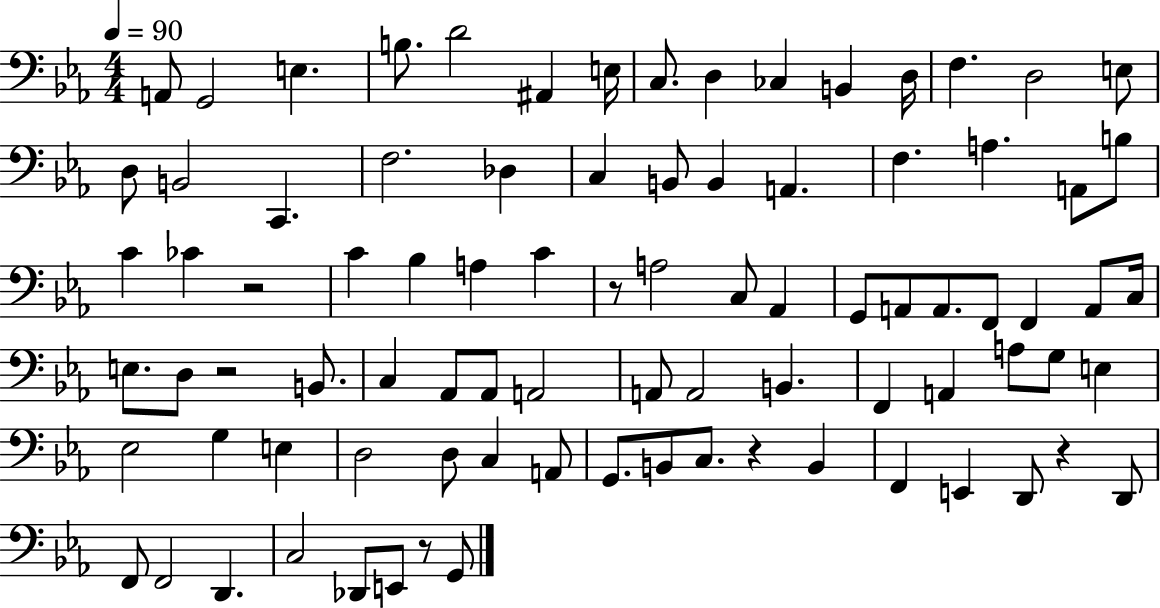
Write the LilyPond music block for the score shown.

{
  \clef bass
  \numericTimeSignature
  \time 4/4
  \key ees \major
  \tempo 4 = 90
  a,8 g,2 e4. | b8. d'2 ais,4 e16 | c8. d4 ces4 b,4 d16 | f4. d2 e8 | \break d8 b,2 c,4. | f2. des4 | c4 b,8 b,4 a,4. | f4. a4. a,8 b8 | \break c'4 ces'4 r2 | c'4 bes4 a4 c'4 | r8 a2 c8 aes,4 | g,8 a,8 a,8. f,8 f,4 a,8 c16 | \break e8. d8 r2 b,8. | c4 aes,8 aes,8 a,2 | a,8 a,2 b,4. | f,4 a,4 a8 g8 e4 | \break ees2 g4 e4 | d2 d8 c4 a,8 | g,8. b,8 c8. r4 b,4 | f,4 e,4 d,8 r4 d,8 | \break f,8 f,2 d,4. | c2 des,8 e,8 r8 g,8 | \bar "|."
}